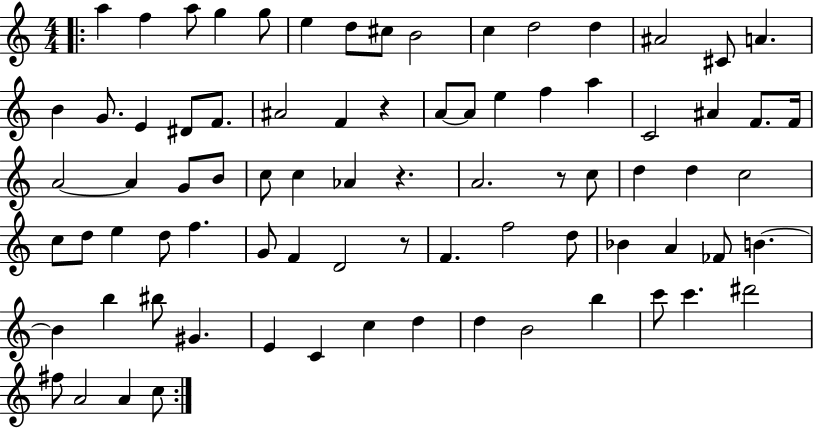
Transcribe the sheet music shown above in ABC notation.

X:1
T:
M:4/4
L:1/8
K:C
|: a2 f2 a g2 g | e2 d ^c B4 | c2 d4 d2 | ^A4 ^C =A3 |
B2 G3/2 E2 ^D F3/2 | ^A4 F2 z2 | A- A e2 f2 a2 | C4 ^A2 F3/2 F/2 |
A4- A2 G B | c c2 _A2 z3 | A6 z c | d2 d2 c4 |
c d e2 d f3 | G F2 D4 z | F3 f4 d | _B2 A2 _F =B3- |
B2 b2 ^b ^G3 | E2 C2 c2 d2 | d2 B4 b2 | c' c'3 ^d'4 |
^f A4 A2 c :|